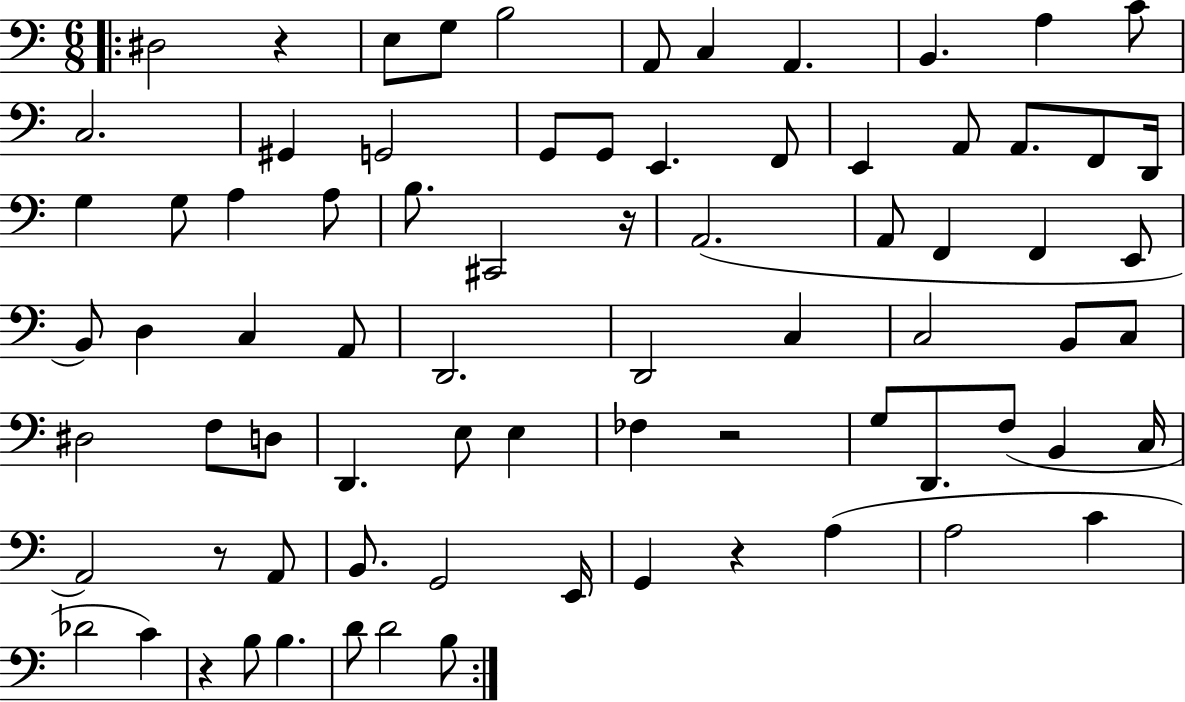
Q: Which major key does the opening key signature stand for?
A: C major